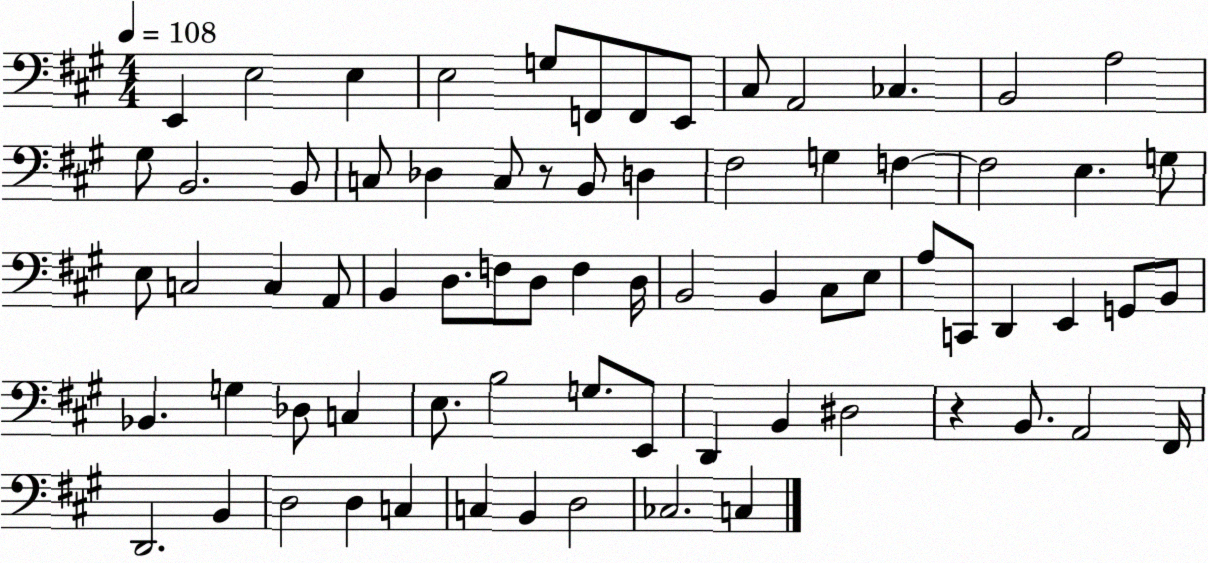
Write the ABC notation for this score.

X:1
T:
M:4/4
L:1/8
Q:1/4=108
K:A clef=bass
E,,2 E,4 E,2 | E,4 =G, =F,, =F,, E,, | C, A,,4 _C,3 | B,,4 A,4 |
G, B,,6 B,, | =C, _D,2 =C, z B,, =D,2 | F,4 =G,2 =F,2- | =F,4 E,3 =G, |
E, =C,4 =C,2 A,, | B,,2 D,3/2 =F, D, =F,2 D,/2 | B,,4 B,,2 C, E, | A, =C,, D,,2 E,,2 =G,, B,, |
_B,,3 =G,2 _D, =C,2 | E,3/2 B,4 =G,3/2 E,, | D,,2 B,,2 ^D,4 | z2 B,,3/2 A,,4 F,,/2 |
D,,6 B,,2 | D,4 D,2 =C,2 | =C,2 B,,2 D,4 | _C,6 =C,2 |]